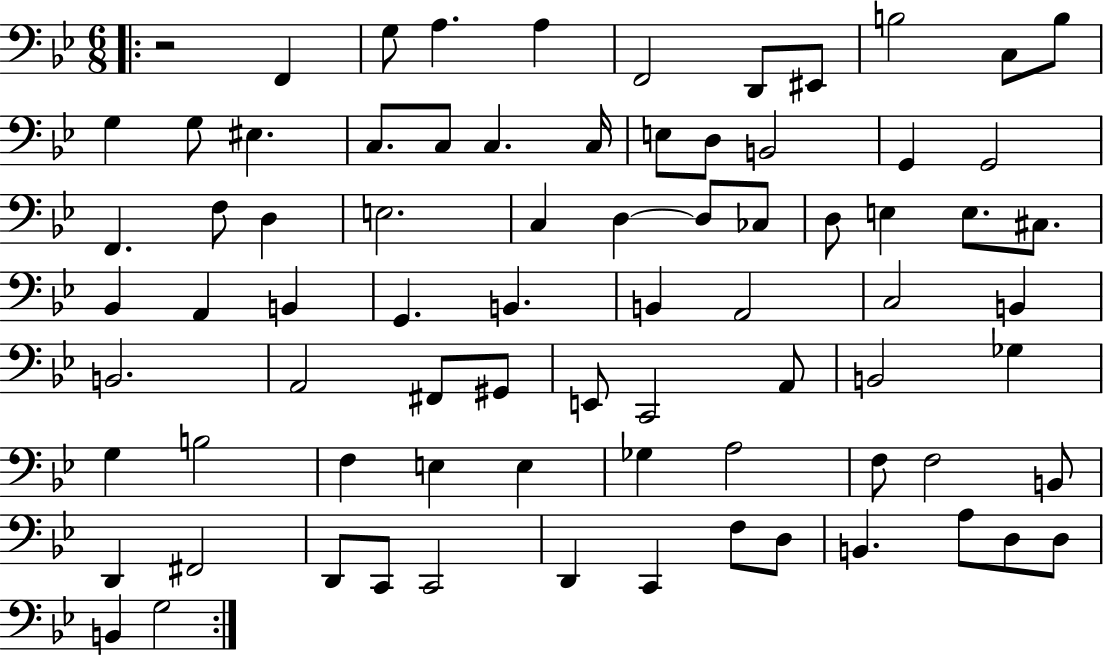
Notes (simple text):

R/h F2/q G3/e A3/q. A3/q F2/h D2/e E#2/e B3/h C3/e B3/e G3/q G3/e E#3/q. C3/e. C3/e C3/q. C3/s E3/e D3/e B2/h G2/q G2/h F2/q. F3/e D3/q E3/h. C3/q D3/q D3/e Cb3/e D3/e E3/q E3/e. C#3/e. Bb2/q A2/q B2/q G2/q. B2/q. B2/q A2/h C3/h B2/q B2/h. A2/h F#2/e G#2/e E2/e C2/h A2/e B2/h Gb3/q G3/q B3/h F3/q E3/q E3/q Gb3/q A3/h F3/e F3/h B2/e D2/q F#2/h D2/e C2/e C2/h D2/q C2/q F3/e D3/e B2/q. A3/e D3/e D3/e B2/q G3/h